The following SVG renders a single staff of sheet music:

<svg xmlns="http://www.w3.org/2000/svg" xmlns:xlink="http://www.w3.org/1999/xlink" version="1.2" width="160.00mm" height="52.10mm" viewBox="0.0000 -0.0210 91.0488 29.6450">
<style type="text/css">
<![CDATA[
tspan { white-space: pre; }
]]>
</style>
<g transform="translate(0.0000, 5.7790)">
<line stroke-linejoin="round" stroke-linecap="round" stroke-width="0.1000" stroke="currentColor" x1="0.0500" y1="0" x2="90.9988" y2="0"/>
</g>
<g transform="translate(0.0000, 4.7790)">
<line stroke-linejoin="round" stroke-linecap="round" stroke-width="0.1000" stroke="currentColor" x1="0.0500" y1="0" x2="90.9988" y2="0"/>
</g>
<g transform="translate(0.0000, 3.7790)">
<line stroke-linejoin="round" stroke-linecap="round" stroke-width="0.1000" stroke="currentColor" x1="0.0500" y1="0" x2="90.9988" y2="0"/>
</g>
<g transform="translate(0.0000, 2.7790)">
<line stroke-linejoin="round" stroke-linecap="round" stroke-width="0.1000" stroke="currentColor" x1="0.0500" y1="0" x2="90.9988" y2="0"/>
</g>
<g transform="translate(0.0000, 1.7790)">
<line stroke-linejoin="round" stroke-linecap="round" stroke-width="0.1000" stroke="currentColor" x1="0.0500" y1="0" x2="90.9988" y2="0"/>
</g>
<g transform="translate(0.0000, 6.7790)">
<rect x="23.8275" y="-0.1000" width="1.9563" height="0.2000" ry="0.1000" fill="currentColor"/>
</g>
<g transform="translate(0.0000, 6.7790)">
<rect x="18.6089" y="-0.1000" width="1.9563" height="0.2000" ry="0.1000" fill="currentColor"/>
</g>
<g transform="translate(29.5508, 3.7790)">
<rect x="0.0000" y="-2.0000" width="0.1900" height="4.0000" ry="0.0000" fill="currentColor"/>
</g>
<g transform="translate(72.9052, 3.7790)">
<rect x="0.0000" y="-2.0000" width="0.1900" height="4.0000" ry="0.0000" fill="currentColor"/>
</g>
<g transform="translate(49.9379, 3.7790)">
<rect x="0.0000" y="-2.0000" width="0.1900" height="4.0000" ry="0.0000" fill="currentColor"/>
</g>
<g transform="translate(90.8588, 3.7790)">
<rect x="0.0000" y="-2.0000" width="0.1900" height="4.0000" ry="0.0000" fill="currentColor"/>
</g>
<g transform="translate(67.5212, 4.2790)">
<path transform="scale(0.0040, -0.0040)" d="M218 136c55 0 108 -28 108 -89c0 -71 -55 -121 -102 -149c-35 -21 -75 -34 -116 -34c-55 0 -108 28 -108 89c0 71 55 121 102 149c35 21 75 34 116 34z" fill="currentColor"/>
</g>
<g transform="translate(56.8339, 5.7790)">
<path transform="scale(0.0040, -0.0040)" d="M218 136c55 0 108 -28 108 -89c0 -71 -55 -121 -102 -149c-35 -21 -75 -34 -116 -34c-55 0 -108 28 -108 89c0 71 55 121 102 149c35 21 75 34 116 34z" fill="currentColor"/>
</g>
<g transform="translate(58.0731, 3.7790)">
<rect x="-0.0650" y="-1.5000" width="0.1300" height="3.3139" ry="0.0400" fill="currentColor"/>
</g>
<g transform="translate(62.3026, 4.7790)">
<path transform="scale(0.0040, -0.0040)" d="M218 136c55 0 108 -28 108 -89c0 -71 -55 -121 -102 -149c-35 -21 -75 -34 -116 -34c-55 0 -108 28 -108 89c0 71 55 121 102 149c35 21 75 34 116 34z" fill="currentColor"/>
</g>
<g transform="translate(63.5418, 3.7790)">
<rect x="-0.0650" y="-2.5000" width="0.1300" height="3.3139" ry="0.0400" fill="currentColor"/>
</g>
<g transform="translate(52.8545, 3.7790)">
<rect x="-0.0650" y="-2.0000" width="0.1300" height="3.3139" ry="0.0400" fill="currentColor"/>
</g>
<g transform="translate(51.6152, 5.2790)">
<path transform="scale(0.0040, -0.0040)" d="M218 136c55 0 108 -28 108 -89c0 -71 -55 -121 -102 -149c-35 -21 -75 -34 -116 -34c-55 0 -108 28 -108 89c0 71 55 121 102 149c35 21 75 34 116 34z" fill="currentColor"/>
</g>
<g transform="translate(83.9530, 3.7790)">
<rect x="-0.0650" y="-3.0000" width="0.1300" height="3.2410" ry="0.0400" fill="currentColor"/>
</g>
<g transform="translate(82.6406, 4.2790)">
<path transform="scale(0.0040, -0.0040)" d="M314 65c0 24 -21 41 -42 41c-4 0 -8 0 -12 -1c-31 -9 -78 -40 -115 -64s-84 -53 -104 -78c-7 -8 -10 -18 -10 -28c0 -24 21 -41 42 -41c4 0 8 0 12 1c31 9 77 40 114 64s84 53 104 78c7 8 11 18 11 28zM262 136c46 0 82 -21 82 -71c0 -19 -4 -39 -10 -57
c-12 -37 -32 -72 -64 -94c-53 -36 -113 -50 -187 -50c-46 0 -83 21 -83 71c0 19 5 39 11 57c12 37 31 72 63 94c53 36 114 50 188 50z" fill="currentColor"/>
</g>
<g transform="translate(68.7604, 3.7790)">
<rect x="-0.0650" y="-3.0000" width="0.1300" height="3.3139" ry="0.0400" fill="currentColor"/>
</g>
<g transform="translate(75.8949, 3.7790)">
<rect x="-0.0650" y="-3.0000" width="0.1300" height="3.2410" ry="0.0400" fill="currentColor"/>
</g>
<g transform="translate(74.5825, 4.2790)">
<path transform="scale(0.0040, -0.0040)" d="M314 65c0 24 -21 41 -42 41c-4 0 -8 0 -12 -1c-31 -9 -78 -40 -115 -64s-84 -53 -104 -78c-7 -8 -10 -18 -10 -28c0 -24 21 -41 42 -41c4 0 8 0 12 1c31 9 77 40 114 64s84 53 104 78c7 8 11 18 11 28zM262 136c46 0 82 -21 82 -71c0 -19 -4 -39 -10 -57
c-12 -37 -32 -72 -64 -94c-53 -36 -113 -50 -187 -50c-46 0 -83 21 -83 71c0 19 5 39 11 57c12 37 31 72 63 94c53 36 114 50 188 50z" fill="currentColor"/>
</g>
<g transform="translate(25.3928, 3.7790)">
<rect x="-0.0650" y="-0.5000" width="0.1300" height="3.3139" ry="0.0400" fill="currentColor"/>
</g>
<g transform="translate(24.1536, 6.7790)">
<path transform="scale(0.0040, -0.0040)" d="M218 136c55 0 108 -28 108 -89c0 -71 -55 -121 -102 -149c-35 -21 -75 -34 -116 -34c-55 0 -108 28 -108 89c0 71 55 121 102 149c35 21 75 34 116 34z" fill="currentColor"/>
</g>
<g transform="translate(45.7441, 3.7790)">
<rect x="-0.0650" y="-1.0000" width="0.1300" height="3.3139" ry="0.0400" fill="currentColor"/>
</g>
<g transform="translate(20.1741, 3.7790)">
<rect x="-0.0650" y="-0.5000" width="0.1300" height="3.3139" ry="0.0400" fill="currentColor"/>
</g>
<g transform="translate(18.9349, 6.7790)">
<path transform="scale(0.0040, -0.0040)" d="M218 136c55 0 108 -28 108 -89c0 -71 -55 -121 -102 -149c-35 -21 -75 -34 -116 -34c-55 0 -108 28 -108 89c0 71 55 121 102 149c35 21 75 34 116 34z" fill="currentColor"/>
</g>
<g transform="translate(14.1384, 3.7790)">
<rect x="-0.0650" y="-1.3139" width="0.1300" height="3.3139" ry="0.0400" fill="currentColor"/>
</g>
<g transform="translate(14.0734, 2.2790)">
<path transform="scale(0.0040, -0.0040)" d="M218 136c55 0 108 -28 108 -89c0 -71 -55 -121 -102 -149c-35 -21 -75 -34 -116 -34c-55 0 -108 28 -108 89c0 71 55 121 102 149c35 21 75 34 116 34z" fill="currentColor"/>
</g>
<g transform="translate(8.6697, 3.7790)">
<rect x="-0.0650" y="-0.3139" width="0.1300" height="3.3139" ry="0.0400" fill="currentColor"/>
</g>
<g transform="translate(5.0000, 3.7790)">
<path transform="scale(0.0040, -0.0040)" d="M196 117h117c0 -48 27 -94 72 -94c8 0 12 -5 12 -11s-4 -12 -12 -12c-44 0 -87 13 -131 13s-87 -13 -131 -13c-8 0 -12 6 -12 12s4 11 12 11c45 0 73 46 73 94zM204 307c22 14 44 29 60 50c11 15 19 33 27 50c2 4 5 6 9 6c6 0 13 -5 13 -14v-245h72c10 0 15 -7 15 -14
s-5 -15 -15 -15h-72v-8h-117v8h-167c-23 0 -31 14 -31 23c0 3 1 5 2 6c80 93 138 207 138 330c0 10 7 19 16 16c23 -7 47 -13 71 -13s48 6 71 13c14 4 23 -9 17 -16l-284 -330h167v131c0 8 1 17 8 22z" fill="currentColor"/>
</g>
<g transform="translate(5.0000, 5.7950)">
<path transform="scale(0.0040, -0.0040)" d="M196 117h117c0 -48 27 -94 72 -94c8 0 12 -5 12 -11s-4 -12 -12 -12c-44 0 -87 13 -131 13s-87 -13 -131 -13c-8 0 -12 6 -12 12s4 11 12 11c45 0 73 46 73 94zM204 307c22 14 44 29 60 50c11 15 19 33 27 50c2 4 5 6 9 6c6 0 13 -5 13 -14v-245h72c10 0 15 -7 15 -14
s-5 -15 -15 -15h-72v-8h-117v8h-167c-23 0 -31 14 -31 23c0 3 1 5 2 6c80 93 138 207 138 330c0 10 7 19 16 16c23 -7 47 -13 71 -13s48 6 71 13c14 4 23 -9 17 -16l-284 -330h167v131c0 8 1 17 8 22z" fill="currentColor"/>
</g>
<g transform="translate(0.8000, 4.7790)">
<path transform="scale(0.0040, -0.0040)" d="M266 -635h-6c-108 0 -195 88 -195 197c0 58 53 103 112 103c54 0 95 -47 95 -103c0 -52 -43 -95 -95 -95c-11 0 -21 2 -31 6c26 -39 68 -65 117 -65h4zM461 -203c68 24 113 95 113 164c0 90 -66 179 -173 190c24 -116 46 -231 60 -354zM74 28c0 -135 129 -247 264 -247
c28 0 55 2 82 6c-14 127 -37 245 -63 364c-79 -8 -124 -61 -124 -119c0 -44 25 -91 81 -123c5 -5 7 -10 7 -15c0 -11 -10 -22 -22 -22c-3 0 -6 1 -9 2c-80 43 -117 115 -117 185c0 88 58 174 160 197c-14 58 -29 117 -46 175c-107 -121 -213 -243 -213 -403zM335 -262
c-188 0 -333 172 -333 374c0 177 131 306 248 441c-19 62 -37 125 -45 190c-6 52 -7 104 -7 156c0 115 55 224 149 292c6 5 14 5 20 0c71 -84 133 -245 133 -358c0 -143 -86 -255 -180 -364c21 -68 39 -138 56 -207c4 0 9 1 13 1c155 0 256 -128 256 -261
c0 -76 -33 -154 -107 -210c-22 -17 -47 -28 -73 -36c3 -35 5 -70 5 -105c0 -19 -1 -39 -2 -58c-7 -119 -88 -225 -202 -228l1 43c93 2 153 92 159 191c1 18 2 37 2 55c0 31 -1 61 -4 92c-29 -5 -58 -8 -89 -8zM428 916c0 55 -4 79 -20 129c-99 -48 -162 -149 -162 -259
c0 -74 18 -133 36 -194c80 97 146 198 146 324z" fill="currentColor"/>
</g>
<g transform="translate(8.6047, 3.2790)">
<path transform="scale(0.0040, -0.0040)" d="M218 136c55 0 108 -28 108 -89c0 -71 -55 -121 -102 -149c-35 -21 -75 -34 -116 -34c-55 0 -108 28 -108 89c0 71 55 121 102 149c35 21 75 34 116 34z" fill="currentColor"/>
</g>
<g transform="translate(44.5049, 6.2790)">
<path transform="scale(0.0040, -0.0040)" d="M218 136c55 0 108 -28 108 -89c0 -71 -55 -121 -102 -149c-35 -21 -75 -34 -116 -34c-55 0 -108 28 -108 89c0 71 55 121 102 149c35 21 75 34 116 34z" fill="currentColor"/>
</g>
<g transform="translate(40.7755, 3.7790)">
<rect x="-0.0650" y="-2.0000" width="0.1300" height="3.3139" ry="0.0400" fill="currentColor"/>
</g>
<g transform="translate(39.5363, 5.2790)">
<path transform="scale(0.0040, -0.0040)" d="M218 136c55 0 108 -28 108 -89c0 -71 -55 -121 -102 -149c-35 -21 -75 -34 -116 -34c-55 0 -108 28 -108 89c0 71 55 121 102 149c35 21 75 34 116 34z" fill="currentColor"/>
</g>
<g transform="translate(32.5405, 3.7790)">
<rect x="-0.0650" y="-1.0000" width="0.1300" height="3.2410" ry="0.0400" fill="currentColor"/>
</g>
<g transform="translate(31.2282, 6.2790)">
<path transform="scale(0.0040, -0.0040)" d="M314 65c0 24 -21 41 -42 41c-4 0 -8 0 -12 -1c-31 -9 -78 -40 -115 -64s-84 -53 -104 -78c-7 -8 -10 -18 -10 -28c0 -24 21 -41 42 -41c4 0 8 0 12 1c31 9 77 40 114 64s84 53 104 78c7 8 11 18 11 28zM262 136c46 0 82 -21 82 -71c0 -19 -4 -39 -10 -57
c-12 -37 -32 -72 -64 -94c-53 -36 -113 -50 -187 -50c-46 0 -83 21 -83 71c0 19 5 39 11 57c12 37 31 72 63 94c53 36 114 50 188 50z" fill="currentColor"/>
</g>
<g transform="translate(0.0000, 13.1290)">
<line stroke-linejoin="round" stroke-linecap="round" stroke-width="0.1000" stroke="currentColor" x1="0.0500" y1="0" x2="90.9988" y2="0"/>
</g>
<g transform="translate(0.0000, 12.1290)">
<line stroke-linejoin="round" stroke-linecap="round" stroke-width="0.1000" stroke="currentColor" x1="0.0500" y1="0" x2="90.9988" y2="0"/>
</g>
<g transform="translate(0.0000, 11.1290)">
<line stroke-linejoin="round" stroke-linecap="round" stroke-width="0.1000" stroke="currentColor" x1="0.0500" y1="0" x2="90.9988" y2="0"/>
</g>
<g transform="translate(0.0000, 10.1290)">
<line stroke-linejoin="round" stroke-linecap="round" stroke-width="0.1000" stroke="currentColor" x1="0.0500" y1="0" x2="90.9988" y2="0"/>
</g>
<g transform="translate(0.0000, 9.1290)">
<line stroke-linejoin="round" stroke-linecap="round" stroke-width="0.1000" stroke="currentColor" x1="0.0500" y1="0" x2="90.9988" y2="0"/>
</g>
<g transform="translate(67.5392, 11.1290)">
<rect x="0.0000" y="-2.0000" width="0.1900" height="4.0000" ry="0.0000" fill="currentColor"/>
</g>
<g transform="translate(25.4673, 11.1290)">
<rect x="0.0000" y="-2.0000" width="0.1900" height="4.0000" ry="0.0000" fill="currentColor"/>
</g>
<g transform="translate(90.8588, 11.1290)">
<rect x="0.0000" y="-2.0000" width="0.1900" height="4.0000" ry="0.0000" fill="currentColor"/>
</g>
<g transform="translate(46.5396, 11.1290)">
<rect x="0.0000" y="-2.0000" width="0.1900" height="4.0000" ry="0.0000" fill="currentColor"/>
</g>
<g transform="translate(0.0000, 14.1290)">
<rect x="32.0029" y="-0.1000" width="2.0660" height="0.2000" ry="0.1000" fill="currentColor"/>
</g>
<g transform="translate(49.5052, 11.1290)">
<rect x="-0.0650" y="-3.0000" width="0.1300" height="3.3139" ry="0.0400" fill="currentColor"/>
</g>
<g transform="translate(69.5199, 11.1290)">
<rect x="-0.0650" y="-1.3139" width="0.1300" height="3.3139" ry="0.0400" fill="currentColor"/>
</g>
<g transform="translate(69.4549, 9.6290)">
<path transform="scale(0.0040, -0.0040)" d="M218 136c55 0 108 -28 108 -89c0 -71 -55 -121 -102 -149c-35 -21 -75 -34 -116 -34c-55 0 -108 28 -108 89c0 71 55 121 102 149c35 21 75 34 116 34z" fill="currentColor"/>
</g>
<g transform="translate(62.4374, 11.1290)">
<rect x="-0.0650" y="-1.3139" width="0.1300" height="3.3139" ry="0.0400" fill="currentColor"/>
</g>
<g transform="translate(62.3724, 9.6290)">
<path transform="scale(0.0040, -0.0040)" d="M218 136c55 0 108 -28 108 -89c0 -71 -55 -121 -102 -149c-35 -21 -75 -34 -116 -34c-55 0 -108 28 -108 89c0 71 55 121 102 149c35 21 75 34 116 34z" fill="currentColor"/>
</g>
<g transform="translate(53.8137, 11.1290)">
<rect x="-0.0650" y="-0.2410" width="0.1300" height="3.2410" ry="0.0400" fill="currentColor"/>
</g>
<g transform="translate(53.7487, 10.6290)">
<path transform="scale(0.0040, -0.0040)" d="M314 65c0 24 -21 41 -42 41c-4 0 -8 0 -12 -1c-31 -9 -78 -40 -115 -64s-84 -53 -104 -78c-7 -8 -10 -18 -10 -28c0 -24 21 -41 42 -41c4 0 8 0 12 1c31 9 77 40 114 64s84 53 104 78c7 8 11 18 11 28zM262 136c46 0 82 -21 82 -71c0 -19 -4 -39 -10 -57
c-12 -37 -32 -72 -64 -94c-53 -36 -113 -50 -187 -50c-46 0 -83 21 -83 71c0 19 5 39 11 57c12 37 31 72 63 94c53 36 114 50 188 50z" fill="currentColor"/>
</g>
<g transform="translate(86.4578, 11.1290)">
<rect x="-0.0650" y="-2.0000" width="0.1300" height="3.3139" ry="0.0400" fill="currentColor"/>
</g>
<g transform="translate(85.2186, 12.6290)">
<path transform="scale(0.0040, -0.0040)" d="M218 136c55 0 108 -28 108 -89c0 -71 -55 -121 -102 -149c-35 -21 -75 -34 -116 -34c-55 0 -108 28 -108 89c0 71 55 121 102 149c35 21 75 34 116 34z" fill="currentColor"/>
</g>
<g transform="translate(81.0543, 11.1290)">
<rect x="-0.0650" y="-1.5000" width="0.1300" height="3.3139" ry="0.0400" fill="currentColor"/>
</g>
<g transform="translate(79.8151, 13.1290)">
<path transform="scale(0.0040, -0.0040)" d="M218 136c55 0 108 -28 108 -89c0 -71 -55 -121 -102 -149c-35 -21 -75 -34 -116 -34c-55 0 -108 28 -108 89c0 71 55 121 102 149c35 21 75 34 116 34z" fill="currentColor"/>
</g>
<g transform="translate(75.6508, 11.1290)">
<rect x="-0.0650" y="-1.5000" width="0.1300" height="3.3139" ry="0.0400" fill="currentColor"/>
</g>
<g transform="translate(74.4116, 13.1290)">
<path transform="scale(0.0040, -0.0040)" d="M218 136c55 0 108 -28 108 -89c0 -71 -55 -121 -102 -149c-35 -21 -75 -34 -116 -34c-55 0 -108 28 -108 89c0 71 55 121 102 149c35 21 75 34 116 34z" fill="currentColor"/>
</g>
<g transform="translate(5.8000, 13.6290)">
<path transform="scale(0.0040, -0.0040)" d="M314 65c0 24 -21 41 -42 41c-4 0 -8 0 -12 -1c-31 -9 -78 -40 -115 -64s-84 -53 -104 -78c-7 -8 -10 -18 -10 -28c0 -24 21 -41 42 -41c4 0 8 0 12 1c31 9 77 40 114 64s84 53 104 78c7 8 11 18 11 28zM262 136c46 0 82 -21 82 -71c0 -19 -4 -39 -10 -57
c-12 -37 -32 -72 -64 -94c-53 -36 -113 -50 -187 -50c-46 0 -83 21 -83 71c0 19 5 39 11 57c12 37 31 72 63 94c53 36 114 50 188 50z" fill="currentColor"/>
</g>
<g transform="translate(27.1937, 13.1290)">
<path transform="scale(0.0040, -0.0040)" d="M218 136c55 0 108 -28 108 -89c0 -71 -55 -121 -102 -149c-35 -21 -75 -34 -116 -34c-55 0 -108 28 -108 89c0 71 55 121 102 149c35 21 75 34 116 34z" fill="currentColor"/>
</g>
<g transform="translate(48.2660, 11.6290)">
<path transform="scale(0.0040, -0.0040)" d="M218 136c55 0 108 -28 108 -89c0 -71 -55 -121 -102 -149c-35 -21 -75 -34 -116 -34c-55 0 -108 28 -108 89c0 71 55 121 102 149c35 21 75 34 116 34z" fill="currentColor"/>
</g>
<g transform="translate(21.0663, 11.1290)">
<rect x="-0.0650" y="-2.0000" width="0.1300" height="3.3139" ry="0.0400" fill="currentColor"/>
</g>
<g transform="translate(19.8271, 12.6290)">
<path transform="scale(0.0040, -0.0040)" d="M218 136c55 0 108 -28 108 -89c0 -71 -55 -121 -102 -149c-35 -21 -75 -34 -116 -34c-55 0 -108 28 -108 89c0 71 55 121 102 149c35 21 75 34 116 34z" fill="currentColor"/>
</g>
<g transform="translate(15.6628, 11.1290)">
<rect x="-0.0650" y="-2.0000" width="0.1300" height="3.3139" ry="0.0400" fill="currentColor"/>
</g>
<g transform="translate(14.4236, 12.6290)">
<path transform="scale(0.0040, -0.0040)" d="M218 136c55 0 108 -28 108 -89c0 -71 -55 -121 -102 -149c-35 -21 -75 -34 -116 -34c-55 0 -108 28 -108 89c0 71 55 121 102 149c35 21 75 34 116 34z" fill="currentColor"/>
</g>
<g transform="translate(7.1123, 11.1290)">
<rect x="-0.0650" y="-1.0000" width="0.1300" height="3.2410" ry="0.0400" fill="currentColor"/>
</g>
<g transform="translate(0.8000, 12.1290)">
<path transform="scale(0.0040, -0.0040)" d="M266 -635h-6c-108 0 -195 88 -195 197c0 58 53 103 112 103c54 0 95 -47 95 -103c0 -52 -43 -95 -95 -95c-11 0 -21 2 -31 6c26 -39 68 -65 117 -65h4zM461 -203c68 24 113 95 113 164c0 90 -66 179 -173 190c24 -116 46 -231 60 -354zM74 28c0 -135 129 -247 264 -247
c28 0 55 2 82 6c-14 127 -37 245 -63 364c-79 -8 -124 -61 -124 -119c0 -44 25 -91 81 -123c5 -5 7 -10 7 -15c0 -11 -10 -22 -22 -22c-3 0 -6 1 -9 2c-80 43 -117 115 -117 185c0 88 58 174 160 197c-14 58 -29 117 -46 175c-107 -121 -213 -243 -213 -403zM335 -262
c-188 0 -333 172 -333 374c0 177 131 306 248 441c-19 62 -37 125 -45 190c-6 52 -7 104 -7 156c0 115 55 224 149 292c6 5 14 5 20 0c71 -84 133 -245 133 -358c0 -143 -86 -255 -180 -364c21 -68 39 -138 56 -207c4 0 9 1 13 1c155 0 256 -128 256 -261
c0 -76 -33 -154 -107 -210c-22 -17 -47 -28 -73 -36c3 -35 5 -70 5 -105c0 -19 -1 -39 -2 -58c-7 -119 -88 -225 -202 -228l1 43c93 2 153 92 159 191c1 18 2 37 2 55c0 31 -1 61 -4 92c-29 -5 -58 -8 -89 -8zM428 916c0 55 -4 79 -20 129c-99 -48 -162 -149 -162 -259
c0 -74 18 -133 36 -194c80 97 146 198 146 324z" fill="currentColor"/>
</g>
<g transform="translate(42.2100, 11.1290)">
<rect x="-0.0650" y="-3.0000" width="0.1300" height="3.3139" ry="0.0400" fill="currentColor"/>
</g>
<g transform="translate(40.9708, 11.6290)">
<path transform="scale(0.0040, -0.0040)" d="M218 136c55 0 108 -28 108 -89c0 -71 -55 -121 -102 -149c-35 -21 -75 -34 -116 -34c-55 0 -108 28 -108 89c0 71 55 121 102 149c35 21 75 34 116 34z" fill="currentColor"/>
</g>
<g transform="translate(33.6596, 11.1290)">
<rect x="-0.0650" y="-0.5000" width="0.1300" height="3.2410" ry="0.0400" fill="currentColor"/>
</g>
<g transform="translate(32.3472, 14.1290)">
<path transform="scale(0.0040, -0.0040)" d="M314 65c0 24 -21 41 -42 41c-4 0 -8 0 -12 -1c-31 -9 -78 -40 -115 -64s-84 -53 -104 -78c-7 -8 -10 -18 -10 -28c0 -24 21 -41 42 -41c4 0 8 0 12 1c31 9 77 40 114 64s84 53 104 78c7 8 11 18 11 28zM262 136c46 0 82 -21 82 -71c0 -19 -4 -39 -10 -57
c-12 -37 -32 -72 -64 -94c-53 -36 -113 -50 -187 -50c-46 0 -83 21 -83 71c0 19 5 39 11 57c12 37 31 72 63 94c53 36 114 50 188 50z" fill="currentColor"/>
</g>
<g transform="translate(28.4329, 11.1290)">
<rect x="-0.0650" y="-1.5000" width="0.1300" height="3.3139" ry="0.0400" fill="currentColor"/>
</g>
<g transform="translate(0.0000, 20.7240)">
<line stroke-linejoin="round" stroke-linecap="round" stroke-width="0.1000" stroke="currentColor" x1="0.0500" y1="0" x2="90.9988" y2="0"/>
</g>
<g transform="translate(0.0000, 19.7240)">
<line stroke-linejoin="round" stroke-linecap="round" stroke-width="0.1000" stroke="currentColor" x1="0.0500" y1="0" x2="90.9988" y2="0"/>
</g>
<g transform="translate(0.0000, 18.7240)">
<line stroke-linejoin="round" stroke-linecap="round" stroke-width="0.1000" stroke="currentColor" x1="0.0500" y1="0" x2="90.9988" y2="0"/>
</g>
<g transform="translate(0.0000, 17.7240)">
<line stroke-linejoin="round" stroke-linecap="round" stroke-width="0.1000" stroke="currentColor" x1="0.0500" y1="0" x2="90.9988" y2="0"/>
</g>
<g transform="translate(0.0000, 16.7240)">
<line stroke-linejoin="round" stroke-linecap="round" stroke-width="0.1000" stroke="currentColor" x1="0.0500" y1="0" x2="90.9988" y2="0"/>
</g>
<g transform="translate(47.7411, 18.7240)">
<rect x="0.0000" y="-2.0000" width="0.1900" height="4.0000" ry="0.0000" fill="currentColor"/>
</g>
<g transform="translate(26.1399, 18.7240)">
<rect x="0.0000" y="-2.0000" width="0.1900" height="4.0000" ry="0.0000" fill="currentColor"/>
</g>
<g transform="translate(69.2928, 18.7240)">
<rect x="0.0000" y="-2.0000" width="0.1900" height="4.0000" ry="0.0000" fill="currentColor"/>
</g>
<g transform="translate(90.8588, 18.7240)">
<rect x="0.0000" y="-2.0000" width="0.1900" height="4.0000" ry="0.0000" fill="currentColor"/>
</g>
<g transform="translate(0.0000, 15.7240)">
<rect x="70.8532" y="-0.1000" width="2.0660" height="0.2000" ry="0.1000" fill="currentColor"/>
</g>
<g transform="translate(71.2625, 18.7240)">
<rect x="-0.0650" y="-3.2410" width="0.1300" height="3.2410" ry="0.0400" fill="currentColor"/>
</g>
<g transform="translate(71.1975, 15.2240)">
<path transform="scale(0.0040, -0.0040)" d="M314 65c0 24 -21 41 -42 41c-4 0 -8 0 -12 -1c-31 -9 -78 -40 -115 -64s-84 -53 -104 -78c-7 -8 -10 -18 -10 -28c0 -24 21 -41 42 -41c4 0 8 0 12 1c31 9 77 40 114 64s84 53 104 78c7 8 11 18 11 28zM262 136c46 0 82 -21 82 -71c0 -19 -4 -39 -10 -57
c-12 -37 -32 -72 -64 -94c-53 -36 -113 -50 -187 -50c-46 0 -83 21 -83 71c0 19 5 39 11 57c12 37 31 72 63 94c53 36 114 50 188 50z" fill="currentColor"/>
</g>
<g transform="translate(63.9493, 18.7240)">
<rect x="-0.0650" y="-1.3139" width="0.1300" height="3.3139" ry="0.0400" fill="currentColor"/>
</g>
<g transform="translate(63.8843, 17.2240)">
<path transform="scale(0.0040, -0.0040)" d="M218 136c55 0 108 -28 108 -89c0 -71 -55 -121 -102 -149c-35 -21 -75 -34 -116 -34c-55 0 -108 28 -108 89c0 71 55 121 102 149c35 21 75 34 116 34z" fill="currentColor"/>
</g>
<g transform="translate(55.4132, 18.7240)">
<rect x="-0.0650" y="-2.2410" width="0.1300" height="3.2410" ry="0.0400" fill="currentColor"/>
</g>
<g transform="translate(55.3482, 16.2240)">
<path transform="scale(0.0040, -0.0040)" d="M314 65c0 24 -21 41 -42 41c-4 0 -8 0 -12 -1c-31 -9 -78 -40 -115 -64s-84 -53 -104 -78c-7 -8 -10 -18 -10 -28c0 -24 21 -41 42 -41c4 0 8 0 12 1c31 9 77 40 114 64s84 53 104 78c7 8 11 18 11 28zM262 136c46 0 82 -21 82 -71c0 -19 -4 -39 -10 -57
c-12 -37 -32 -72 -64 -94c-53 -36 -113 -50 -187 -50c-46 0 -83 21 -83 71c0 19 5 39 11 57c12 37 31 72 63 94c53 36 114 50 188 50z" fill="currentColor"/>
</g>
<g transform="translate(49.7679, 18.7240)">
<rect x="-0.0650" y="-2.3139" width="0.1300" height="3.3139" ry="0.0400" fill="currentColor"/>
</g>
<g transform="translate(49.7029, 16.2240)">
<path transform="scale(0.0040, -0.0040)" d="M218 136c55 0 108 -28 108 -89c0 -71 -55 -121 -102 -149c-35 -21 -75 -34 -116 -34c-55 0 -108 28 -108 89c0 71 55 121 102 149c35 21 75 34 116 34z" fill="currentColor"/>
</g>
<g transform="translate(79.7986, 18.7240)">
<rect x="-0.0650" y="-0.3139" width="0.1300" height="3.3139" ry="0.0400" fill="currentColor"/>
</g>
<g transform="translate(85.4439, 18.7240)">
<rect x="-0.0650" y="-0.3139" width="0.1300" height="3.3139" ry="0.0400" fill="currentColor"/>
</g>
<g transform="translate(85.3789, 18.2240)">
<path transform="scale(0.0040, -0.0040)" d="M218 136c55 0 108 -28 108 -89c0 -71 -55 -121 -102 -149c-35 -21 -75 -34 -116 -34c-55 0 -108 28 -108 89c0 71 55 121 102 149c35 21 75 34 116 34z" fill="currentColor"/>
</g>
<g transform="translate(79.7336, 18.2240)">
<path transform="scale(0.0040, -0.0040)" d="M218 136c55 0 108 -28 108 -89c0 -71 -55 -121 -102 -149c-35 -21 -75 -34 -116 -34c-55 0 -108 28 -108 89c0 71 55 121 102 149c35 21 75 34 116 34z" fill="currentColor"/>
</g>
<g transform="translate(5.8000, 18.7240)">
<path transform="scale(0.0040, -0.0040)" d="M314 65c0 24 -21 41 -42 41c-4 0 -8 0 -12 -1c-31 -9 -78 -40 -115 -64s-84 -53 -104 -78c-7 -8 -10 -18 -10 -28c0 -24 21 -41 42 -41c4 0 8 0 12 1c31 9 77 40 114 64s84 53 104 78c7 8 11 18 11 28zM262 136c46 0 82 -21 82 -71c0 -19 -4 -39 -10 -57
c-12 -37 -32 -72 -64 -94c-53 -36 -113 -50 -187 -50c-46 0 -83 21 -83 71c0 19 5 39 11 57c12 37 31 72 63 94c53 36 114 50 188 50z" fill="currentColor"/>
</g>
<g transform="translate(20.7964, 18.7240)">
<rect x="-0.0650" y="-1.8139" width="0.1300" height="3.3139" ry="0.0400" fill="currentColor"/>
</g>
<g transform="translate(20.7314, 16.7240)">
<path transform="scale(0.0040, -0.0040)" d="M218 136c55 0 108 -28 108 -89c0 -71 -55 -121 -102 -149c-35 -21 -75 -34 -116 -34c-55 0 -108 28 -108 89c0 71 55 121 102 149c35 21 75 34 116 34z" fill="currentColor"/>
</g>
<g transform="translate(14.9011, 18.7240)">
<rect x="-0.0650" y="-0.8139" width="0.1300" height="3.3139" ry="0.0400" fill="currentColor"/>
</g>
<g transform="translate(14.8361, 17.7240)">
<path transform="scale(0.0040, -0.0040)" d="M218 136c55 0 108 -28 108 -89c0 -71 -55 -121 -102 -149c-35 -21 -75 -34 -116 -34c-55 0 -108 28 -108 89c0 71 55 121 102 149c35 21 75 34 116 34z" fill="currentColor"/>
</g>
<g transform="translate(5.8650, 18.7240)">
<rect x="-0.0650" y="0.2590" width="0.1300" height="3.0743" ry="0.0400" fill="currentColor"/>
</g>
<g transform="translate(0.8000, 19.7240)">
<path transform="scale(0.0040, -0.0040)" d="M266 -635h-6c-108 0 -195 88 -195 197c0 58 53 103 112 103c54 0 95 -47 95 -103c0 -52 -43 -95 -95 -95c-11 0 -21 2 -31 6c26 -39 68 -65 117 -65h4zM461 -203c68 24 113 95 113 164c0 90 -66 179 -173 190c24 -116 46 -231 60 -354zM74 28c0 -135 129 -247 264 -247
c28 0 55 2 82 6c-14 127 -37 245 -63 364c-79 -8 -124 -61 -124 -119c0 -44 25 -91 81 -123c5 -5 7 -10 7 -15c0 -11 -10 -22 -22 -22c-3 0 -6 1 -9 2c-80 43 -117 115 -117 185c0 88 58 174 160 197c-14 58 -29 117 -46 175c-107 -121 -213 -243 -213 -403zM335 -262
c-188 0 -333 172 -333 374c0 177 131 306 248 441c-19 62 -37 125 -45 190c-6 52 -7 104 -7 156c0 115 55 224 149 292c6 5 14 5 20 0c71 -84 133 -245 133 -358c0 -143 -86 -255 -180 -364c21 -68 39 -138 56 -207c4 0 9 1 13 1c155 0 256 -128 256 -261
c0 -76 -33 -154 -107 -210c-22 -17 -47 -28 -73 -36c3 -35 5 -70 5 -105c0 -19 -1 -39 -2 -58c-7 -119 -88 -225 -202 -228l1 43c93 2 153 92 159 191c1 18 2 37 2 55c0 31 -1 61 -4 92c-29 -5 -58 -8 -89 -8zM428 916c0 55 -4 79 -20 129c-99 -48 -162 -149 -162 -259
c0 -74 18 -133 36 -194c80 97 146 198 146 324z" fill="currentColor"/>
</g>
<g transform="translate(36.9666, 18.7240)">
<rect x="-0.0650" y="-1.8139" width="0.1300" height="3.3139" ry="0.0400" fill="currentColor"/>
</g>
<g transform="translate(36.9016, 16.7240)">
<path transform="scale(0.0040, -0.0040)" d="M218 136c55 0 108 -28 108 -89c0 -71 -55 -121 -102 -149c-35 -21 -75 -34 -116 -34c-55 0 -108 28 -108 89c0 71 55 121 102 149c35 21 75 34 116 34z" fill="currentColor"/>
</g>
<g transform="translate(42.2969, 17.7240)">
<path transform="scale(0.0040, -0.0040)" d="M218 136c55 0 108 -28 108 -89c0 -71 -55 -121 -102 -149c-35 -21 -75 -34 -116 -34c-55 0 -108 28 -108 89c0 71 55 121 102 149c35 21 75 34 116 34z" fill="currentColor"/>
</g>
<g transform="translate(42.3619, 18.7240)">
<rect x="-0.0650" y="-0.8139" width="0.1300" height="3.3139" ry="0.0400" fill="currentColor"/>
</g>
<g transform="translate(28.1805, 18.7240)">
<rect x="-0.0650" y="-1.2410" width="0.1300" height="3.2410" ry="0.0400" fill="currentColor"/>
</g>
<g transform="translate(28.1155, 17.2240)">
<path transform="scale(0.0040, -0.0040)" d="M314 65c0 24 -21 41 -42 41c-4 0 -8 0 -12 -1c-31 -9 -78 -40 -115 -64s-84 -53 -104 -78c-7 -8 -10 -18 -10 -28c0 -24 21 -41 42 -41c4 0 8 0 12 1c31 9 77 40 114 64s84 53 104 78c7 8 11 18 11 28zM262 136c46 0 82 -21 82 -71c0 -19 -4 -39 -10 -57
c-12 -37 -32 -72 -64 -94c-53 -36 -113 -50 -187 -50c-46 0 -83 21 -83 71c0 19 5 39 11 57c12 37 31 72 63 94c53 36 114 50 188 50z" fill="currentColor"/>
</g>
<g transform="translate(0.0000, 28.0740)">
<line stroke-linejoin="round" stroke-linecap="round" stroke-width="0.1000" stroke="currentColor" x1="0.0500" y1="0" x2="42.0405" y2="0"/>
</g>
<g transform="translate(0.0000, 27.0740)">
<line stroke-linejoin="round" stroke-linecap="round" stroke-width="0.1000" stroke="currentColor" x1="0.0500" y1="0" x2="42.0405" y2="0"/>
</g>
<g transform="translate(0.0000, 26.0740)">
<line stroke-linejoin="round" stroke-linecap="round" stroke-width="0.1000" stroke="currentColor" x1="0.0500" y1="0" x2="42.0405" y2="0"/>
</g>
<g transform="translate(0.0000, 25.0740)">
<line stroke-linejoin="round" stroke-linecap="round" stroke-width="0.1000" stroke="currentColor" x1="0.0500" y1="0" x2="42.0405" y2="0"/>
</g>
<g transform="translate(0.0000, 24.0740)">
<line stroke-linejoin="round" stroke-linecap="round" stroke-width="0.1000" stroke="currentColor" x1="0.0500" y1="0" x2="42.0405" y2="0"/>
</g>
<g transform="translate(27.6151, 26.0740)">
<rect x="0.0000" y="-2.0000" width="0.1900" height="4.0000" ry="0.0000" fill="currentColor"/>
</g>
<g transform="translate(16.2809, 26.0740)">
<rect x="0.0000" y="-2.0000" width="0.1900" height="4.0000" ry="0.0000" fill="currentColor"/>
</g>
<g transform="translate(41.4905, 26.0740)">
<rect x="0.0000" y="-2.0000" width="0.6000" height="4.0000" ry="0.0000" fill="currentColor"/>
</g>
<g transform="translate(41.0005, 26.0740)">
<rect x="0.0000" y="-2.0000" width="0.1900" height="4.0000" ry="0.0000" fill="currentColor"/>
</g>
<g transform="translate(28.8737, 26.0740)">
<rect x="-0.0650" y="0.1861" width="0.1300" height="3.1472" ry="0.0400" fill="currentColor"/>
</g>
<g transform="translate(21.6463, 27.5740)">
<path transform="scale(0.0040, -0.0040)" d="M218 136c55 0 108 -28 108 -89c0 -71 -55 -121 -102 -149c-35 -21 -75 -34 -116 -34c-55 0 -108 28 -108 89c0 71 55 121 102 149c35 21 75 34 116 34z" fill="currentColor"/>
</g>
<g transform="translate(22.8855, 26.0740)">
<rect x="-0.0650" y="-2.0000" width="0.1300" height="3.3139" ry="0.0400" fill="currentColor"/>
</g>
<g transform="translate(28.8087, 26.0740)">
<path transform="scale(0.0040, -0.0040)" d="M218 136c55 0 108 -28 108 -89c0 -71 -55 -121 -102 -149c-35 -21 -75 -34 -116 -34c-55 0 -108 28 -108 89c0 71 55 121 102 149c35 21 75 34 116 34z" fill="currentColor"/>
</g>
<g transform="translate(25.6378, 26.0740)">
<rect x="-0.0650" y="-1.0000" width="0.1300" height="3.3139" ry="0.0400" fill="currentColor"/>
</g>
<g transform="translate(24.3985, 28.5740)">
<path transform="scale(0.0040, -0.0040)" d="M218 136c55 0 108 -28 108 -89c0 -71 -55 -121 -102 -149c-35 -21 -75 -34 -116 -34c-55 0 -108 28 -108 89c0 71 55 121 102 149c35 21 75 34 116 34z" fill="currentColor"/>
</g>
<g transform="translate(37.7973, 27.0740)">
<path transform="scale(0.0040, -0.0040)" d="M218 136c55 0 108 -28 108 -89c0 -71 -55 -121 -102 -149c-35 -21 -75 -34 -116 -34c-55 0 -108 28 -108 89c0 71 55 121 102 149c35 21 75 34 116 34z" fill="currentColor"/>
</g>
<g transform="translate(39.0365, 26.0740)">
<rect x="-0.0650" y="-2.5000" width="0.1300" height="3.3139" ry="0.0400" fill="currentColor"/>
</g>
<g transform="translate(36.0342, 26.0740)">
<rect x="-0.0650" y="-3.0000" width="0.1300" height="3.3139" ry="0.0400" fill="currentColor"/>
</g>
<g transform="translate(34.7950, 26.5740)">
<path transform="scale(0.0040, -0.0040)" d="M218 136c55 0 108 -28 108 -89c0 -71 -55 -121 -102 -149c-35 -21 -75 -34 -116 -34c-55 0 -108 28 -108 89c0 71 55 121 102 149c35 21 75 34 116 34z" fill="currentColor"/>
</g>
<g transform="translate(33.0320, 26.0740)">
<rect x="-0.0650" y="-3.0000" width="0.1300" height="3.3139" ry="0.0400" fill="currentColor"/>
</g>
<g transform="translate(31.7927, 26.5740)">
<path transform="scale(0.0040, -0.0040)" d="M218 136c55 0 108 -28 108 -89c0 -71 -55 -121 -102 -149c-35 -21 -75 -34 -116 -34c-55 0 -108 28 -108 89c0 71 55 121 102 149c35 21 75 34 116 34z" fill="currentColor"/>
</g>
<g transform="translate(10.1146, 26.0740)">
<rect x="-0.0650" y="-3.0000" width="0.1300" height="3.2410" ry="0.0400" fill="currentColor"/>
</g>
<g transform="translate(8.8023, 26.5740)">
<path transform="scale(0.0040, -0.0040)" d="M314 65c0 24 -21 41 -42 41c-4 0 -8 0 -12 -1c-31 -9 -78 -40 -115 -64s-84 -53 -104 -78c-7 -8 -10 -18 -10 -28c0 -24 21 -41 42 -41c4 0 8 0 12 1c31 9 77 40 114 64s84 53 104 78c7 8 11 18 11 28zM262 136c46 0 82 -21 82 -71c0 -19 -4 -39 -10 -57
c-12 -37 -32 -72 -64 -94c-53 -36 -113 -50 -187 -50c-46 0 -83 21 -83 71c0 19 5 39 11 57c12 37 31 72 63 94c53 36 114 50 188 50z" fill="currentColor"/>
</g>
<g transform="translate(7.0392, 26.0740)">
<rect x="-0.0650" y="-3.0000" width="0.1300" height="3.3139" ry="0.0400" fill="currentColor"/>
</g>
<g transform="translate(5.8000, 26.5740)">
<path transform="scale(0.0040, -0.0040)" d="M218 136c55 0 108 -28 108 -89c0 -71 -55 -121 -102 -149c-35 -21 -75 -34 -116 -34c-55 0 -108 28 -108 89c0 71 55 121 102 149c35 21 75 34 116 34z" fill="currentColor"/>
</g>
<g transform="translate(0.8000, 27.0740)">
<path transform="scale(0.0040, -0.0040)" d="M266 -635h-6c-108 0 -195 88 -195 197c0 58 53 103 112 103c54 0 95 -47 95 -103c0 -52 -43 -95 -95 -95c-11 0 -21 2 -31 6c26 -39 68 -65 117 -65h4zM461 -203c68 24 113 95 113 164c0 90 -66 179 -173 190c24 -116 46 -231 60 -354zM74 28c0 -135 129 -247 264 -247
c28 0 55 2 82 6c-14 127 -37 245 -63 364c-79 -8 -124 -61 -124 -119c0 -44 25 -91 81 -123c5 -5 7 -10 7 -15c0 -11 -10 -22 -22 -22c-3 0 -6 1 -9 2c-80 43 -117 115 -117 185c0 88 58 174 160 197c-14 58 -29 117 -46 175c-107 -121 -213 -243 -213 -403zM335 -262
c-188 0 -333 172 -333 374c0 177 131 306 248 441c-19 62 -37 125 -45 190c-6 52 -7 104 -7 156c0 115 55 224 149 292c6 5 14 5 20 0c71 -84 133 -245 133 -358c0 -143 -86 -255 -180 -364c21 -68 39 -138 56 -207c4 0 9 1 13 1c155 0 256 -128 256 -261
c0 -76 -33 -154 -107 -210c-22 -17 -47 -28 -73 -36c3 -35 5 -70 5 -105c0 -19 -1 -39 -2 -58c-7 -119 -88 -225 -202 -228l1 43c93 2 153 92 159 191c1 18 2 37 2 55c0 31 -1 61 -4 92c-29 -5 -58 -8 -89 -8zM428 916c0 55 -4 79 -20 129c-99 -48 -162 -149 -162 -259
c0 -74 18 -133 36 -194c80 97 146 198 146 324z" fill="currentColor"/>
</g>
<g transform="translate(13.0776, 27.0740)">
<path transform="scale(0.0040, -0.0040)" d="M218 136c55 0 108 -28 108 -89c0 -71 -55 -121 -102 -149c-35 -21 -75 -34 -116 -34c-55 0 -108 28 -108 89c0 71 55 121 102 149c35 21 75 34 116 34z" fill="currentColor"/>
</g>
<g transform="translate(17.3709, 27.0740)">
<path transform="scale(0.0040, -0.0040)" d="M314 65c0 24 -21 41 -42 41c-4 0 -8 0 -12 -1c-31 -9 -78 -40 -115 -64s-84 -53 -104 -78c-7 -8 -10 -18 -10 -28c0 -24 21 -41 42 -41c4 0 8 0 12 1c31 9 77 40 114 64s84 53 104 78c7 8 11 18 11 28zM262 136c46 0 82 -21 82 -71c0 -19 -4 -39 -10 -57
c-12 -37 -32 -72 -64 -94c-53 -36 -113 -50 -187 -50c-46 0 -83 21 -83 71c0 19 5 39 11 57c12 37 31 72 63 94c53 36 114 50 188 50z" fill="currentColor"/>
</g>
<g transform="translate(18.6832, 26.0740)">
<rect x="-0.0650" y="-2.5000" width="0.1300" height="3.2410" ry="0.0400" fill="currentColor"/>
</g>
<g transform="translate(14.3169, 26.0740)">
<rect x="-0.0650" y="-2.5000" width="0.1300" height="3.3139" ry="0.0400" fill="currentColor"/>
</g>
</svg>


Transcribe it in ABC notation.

X:1
T:
M:4/4
L:1/8
K:C
c2 e2 C2 C2 | D4 F2 D2 | F2 E2 G2 A2 | A4 A4 |
D4 F2 F2 | E2 C4 A2 | A2 c4 e2 | e2 E2 E2 F2 |
B4 d2 f2 | e4 f2 d2 | g2 g4 e2 | b4 c2 c2 |
A2 A4 G2 | G4 F2 D2 | B2 A2 A2 G2 |]